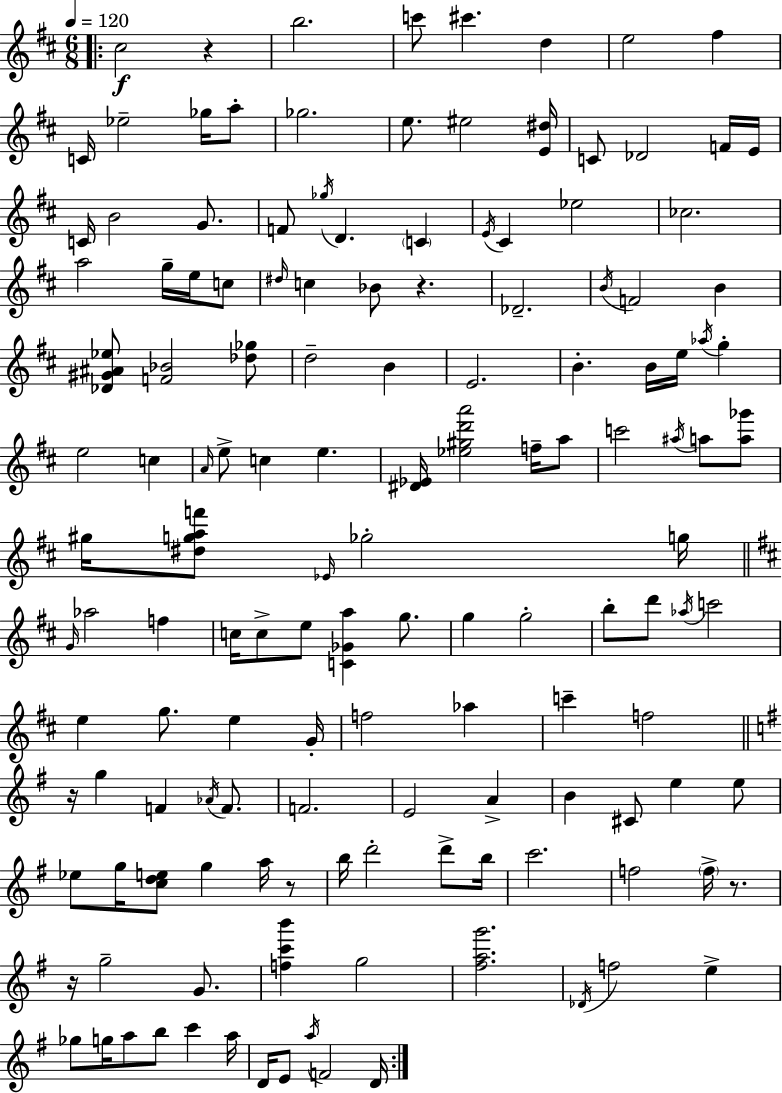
X:1
T:
M:6/8
L:1/8
Q:1/4=120
K:D
|: !f!c4 z2 | b6 | =c' ^c'3 d2 | e4 f2 |
=C/2 !tenuto!_e4 _g/2 .a | _g6 | e3/2 ^e4 [=E^d]/2 | =C _D4 =F/2 E/2 |
=C/2 B4 G3/2 | =F {/_g/2} D3 =C2 | {/E/2} C2 _e4 | _c6 |
a4 !tenuto!g/2 e/2 =c | {^d/2} =c2 _B z3 | !tenuto!_D6 | {/B/2} =F4 B2 |
[_D^G^A_e] [=F_B]4 [_d_g] | !tenuto!d4 B2 | E6 | .B3 B/2 e/2 {/_a/2} .g2 |
e4 =c2 | {A/2} !accent!e =c2 e3 | [^D_E]/2 [_e^g=d'a']4 !tenuto!=f/2 a | =c'4 {/^a/2} =a [=a_g'] |
^g/2 [^d=ga=f'] {_E/2} ._g4 =g/2 ||
K:D
{G/2} _a4 =f2 | =c/2 !accent!=c e [=C_Ga]2 =g3/2 | g2 .g4 | .b d' {/_a/2} =c'4 |
e2 g3/2 e2 .G/2 | =f4 _a2 | !tenuto!=c'2 =f4 ||
K:Em
z/2 g2 =F2 {/_A/2} =F3/2 | =F6 | E4 !accent!A2 | B2 ^C e2 e |
_e g/2 [cd=e] g2 a/2 z | b/2 .d'4 !accent!d' b/2 | c'6 | =f4 !accent!=f/2 z3/2 |
z/2 !tenuto!g4 G3/2 | [=fc'b']2 g4 | [fag']6 | {/_D/2} =f4 !accent!e2 |
_g =g/2 a b c'2 a/2 | D/2 E {/a/2} =F4 D/2 :|